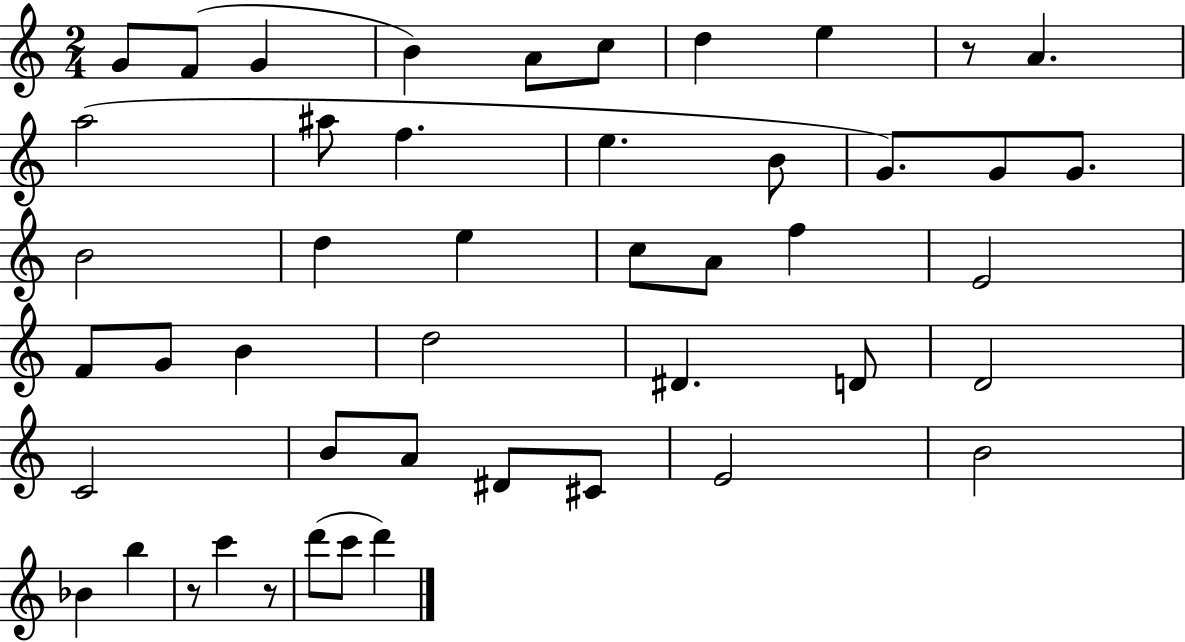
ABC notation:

X:1
T:
M:2/4
L:1/8
K:C
G (F G2 | B2) A c | d2 e2 | z A3 |
(a4 | ^a f3 | e3 B | G3/2) G G3/2 |
B4 | d2 e2 | c A f2 | E4 |
F G B2 | d4 | ^D3 =D | D4 |
C4 | B A ^D ^C | E4 | B4 |
_B2 =b2 | z c'2 z | (d' c' d'2) |]